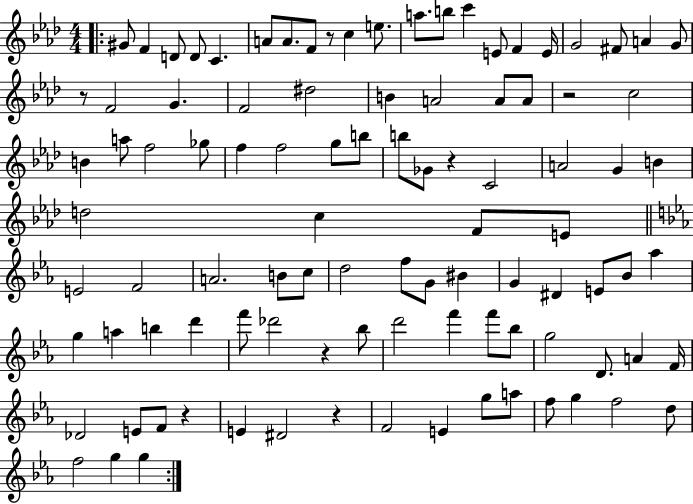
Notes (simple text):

G#4/e F4/q D4/e D4/e C4/q. A4/e A4/e. F4/e R/e C5/q E5/e. A5/e. B5/e C6/q E4/e F4/q E4/s G4/h F#4/e A4/q G4/e R/e F4/h G4/q. F4/h D#5/h B4/q A4/h A4/e A4/e R/h C5/h B4/q A5/e F5/h Gb5/e F5/q F5/h G5/e B5/e B5/e Gb4/e R/q C4/h A4/h G4/q B4/q D5/h C5/q F4/e E4/e E4/h F4/h A4/h. B4/e C5/e D5/h F5/e G4/e B#4/q G4/q D#4/q E4/e Bb4/e Ab5/q G5/q A5/q B5/q D6/q F6/e Db6/h R/q Bb5/e D6/h F6/q F6/e Bb5/e G5/h D4/e. A4/q F4/s Db4/h E4/e F4/e R/q E4/q D#4/h R/q F4/h E4/q G5/e A5/e F5/e G5/q F5/h D5/e F5/h G5/q G5/q